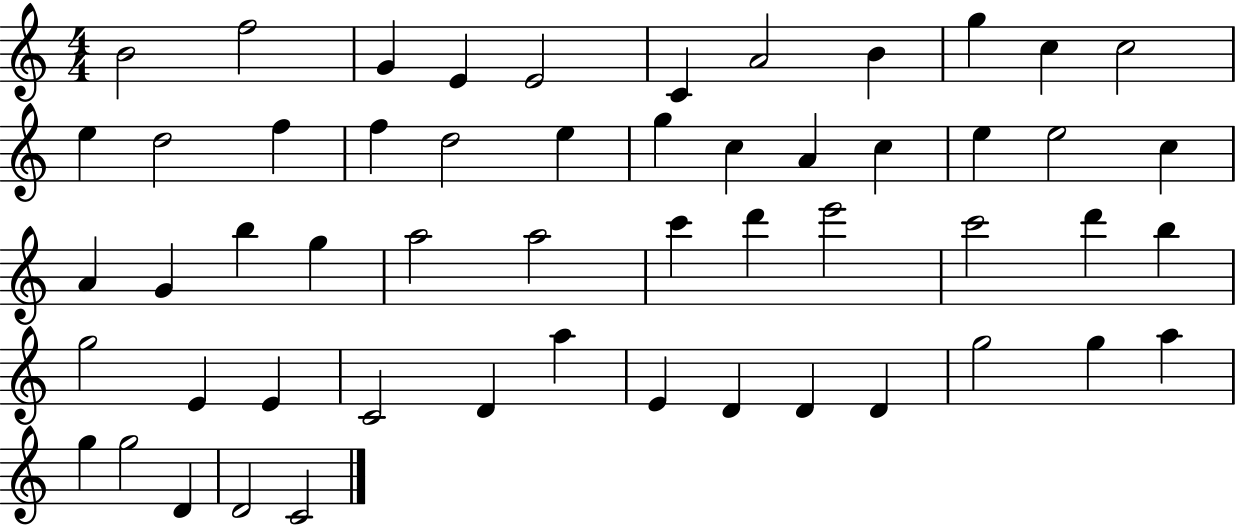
X:1
T:
M:4/4
L:1/8
K:C
B4 f4 | G2 E2 E4 | C2 A4 B2 | g2 c2 c4 |
e2 d4 f2 | f2 d4 e2 | g2 c2 A2 c2 | e2 e4 c2 |
A2 G2 b2 g2 | a4 a4 | c'2 d'2 e'4 | c'4 d'2 b2 |
g4 E2 E2 | C4 D2 a2 | E2 D2 D2 D2 | g4 g2 a2 |
g2 g4 D2 | D4 C4 |]